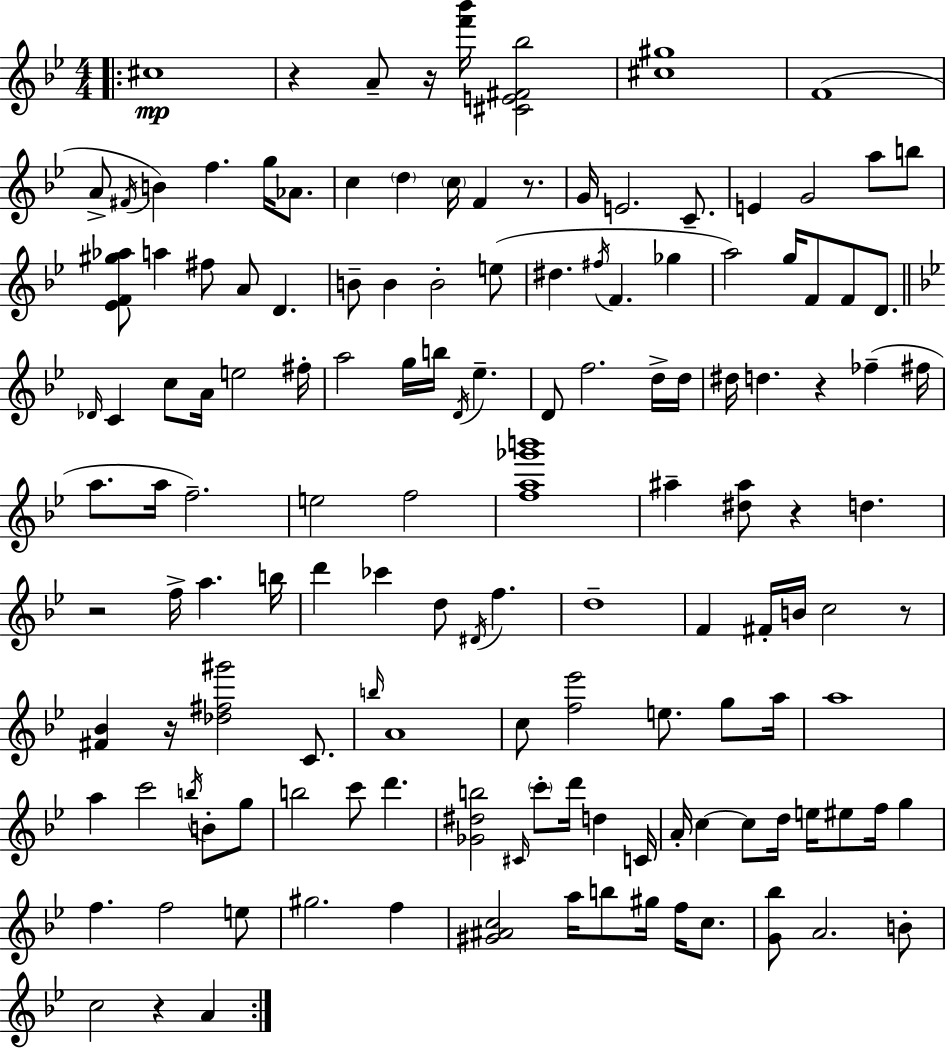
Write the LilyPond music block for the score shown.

{
  \clef treble
  \numericTimeSignature
  \time 4/4
  \key g \minor
  \repeat volta 2 { \bar ".|:" cis''1\mp | r4 a'8-- r16 <f''' bes'''>16 <cis' e' fis' bes''>2 | <cis'' gis''>1 | f'1( | \break a'8-> \acciaccatura { fis'16 } b'4) f''4. g''16 aes'8. | c''4 \parenthesize d''4 \parenthesize c''16 f'4 r8. | g'16 e'2. c'8.-- | e'4 g'2 a''8 b''8 | \break <ees' f' gis'' aes''>8 a''4 fis''8 a'8 d'4. | b'8-- b'4 b'2-. e''8( | dis''4. \acciaccatura { fis''16 } f'4. ges''4 | a''2) g''16 f'8 f'8 d'8. | \break \bar "||" \break \key g \minor \grace { des'16 } c'4 c''8 a'16 e''2 fis''16-. | a''2 g''16 b''16 \acciaccatura { d'16 } ees''4.-- | d'8 f''2. d''16-> d''16 | dis''16 d''4. r4 fes''4--( fis''16 | \break a''8. a''16 f''2.--) | e''2 f''2 | <f'' a'' ges''' b'''>1 | ais''4-- <dis'' ais''>8 r4 d''4. | \break r2 f''16-> a''4. b''16 | d'''4 ces'''4 d''8 \acciaccatura { dis'16 } f''4. | d''1-- | f'4 fis'16-. b'16 c''2 r8 | \break <fis' bes'>4 r16 <des'' fis'' gis'''>2 c'8. | \grace { b''16 } a'1 | c''8 <f'' ees'''>2 e''8. g''8 a''16 | a''1 | \break a''4 c'''2 \acciaccatura { b''16 } b'8-. g''8 | b''2 c'''8 d'''4. | <ges' dis'' b''>2 \grace { cis'16 } \parenthesize c'''8-. d'''16 d''4 c'16 | a'16-. c''4~ c''8 d''16 e''16 eis''8 f''16 g''4 | \break f''4. f''2 e''8 | gis''2. f''4 | <gis' ais' c''>2 a''16 b''8 gis''16 f''16 c''8. | <g' bes''>8 a'2. b'8-. | \break c''2 r4 a'4 | }
}